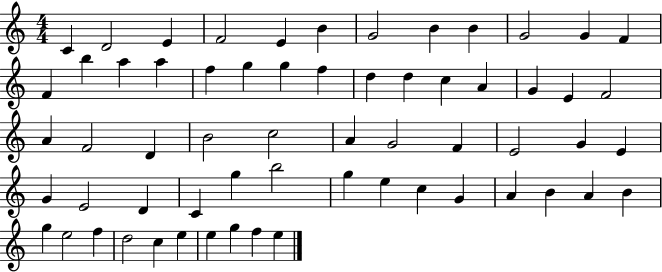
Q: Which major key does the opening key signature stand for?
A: C major